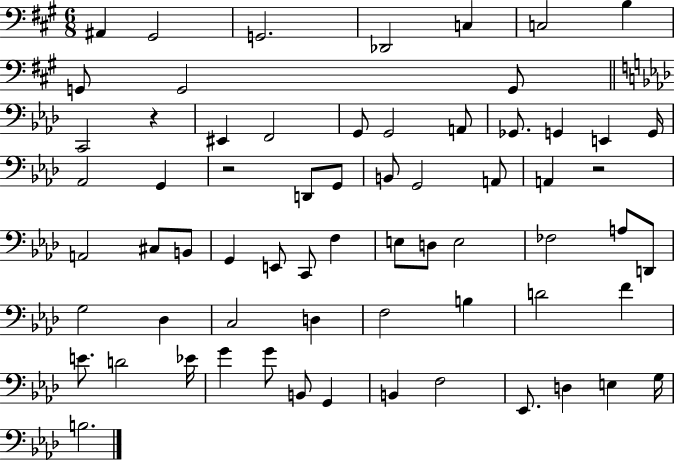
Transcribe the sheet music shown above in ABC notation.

X:1
T:
M:6/8
L:1/8
K:A clef=bass
^A,,2 G,,4 | =G,,6 | _D,,4 =C,2 | =C,4 B,2 |
=G,, =G,,4 =G,, ||
K:Ab clef=bass
C,,4 z2 | ^E,,2 F,,4 | G,, G,,4 =A,, | _G,,3/2 =G,,2 =E,,2 =G,,/2 |
A,,4 G,,2 | z4 =D,, G,, | =B,, G,,4 =A,, | =A,,2 z4 |
=A,,4 ^C, =B,, | G,,2 =E,, C,, F,2 | =E, =D, =E,4 | _F,4 =A, =D,, |
G,4 D,2 | C,4 =D,2 | F,4 =B,2 | =D4 F2 |
=E3/2 =D4 _E/2 | G2 G =B,, G,,2 | =B,,2 F,4 | E,,3/2 =D,2 =E,2 G,/2 |
=B,6 |]